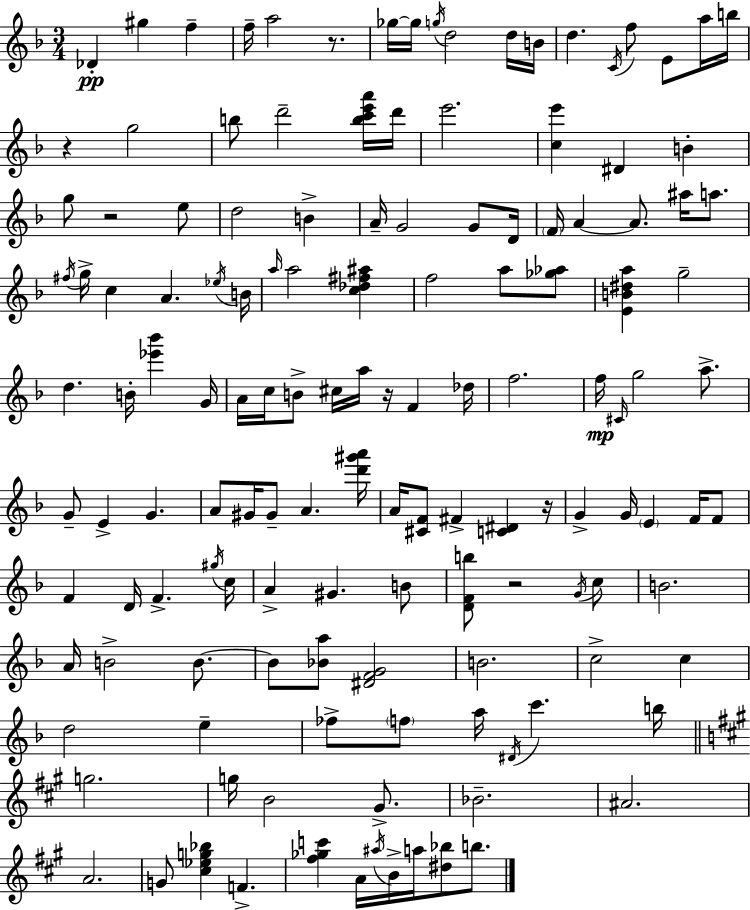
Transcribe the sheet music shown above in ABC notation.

X:1
T:
M:3/4
L:1/8
K:F
!pp!._D2 ^g2 !tenuto!f2 | !tenuto!f/2 a4 z3/2 | _g/2- _g/2 {/=g/2} d4 d/2 =B/2 | d3 {/C/2} f E a/2 =b/2 |
z2 g4 | =b !tenuto!d'4 [=bc'e'a']/2 d'/2 | e'6 | [ce']2 ^D2 .=B2 |
g z4 e | d4 !accent!=B2 | !tenuto!A/2 G4 G D/2 | F/2 A2- A3/2 ^a/2 =a3/2 |
{/^f/2} !accent!g/2 c2 A3 {/_e/2} =B/2 | {a/2} a4 [c_d^f^a]2 | f4 a [_g_a] | [E=B^da]2 !tenuto!g4 |
d3 .=B/2 [_e'_b']2 G/2 | A/2 c/2 !accent!=B ^c/2 a/2 z/2 F2 _d/2 | f6 | !mp!f/2 {^C/2} g4 !accent!a3/2 |
!tenuto!G !accent!E2 G3 | A ^G/2 !tenuto!^G A3 [d'^g'a']/2 | A/2 [^CF] !accent!^F2 [=C^D]2 z/2 | !accent!G2 G/2 E2 F/2 F |
F2 D/2 !accent!F3 {/^g/2} c/2 | !accent!A2 ^G3 =B | [DF=b] z4 {/G/2} c | =B6 |
A/2 !accent!=B4 =B3/2- | =B [_Ba] [^DFG]4 | =B6 | !accent!c4 c2 |
d4 !tenuto!e2 | !accent!_f =f a/2 {/^D/2} c'3 =b/2 ||
K:A
=g6 | =g/2 B4 !accent!^G3/2 | !tenuto!_B6 | ^A6 |
A6 | =G [c_e=g_b]2 !accent!=F3 | [f_g=c']2 A/2 {/^a/2} !accent!B/2 =a/2 [^d_b] =b3/2 |]